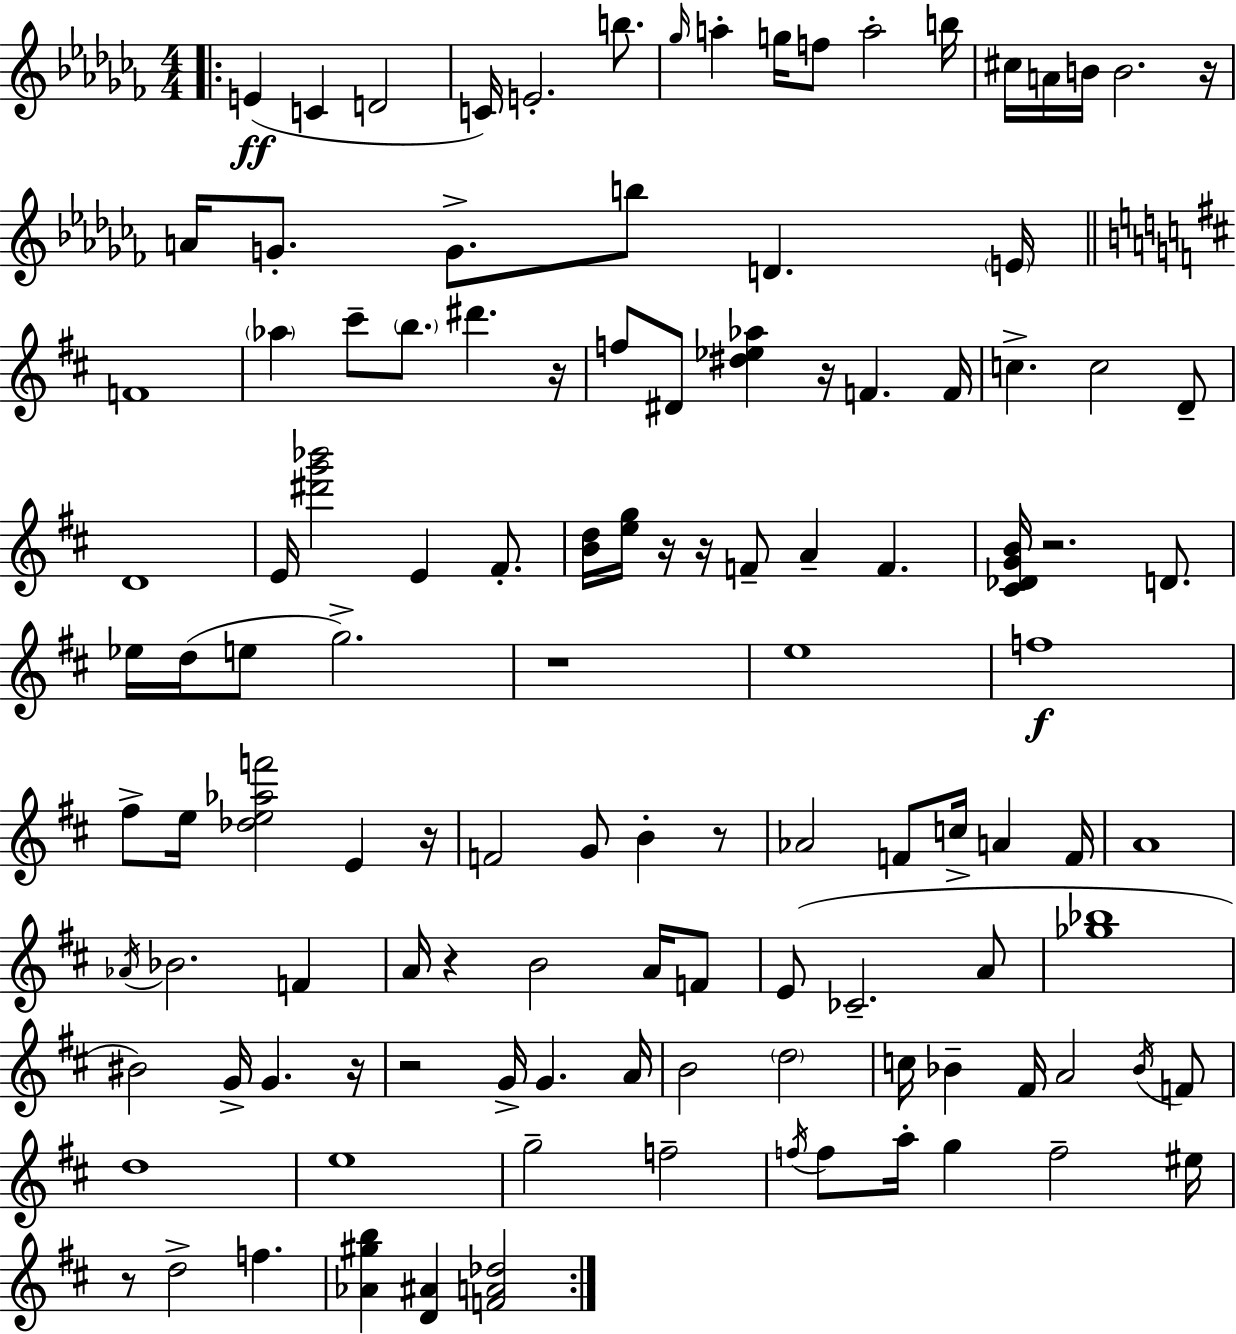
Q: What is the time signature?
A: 4/4